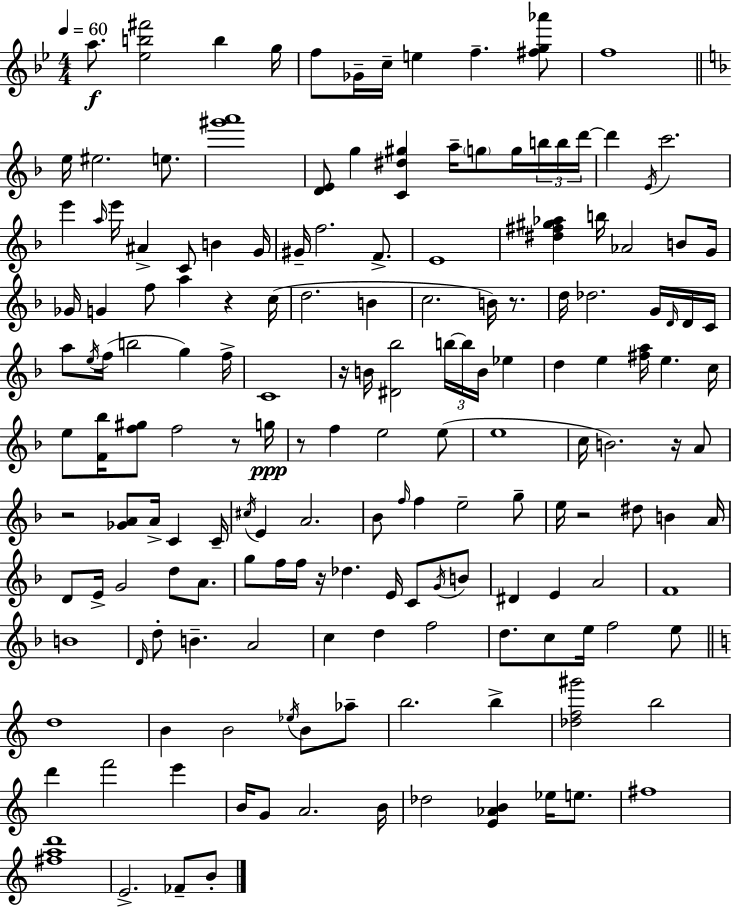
A5/e. [Eb5,B5,F#6]/h B5/q G5/s F5/e Gb4/s C5/s E5/q F5/q. [F#5,G5,Ab6]/e F5/w E5/s E#5/h. E5/e. [G#6,A6]/w [D4,E4]/e G5/q [C4,D#5,G#5]/q A5/s G5/e G5/s 3(B5/s B5/s D6/s) D6/q {E4/s} C6/h. E6/q {A5/s} E6/s A#4/q C4/e B4/q G4/s G#4/s F5/h. F4/e. E4/w [D#5,F#5,G#5,Ab5]/q B5/s Ab4/h B4/e G4/s Gb4/s G4/q F5/e A5/q R/q C5/s D5/h. B4/q C5/h. B4/s R/e. D5/s Db5/h. G4/s {D4/s} D4/s C4/s A5/e {E5/s} F5/s B5/h G5/q F5/s C4/w R/s B4/s [D#4,Bb5]/h 3(B5/s B5/s B4/s) Eb5/q D5/q E5/q [F#5,A5]/s E5/q. C5/s E5/e [F4,Bb5]/s [F5,G#5]/e F5/h R/e G5/s R/e F5/q E5/h E5/e E5/w C5/s B4/h. R/s A4/e R/h [Gb4,A4]/e A4/s C4/q C4/s {C#5/s} E4/q A4/h. Bb4/e {F5/s} F5/q E5/h G5/e E5/s R/h D#5/e B4/q A4/s D4/e E4/s G4/h D5/e A4/e. G5/e F5/s F5/s R/s Db5/q. E4/s C4/e {G4/s} B4/e D#4/q E4/q A4/h F4/w B4/w {D4/s} D5/e B4/q. A4/h C5/q D5/q F5/h D5/e. C5/e E5/s F5/h E5/e D5/w B4/q B4/h {Eb5/s} B4/e Ab5/e B5/h. B5/q [Db5,F5,G#6]/h B5/h D6/q F6/h E6/q B4/s G4/e A4/h. B4/s Db5/h [E4,Ab4,B4]/q Eb5/s E5/e. F#5/w [F#5,A5,D6]/w E4/h. Fb4/e B4/e